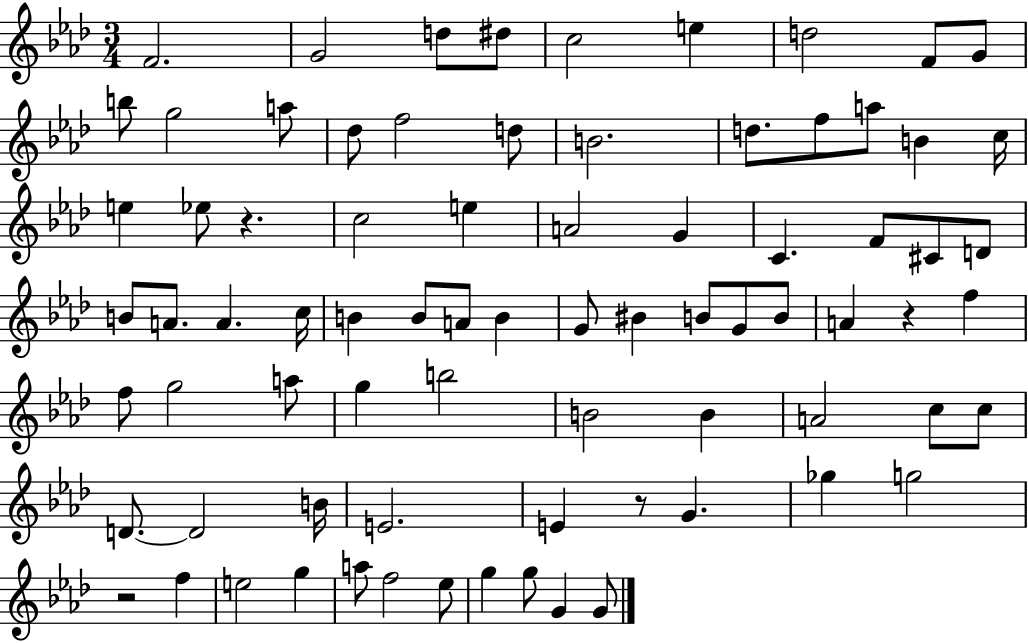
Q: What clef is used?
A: treble